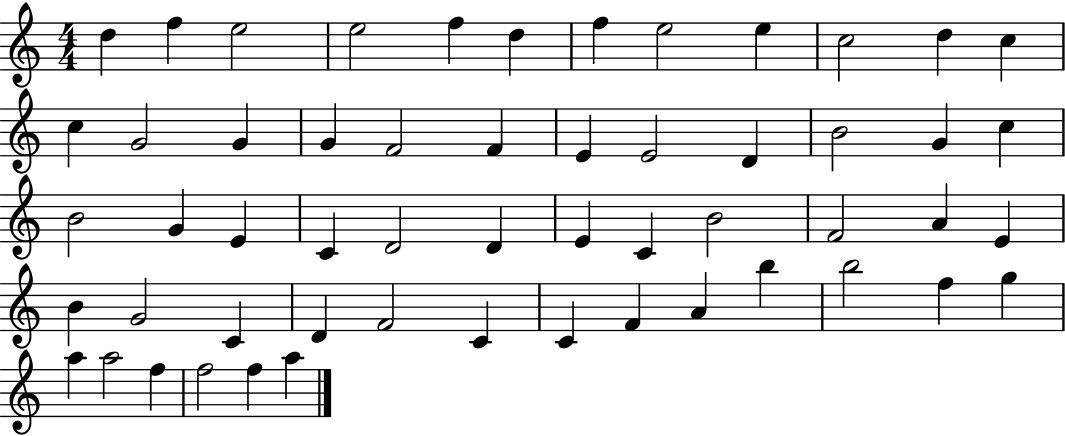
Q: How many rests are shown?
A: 0